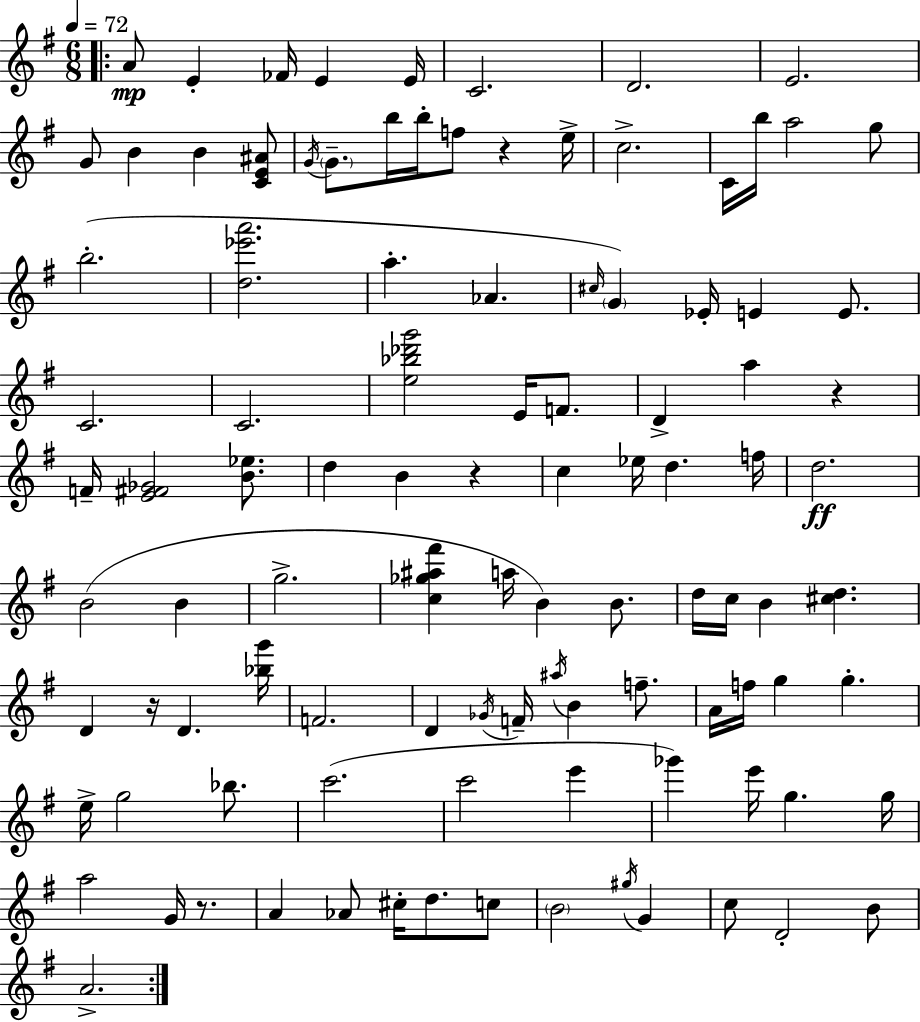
A4/e E4/q Fb4/s E4/q E4/s C4/h. D4/h. E4/h. G4/e B4/q B4/q [C4,E4,A#4]/e {G4/s} G4/e. B5/s B5/s F5/e R/q E5/s C5/h. C4/s B5/s A5/h G5/e B5/h. [D5,Eb6,A6]/h. A5/q. Ab4/q. {C#5/s} G4/q Eb4/s E4/q E4/e. C4/h. C4/h. [E5,Bb5,Db6,G6]/h E4/s F4/e. D4/q A5/q R/q F4/s [E4,F#4,Gb4]/h [B4,Eb5]/e. D5/q B4/q R/q C5/q Eb5/s D5/q. F5/s D5/h. B4/h B4/q G5/h. [C5,Gb5,A#5,F#6]/q A5/s B4/q B4/e. D5/s C5/s B4/q [C#5,D5]/q. D4/q R/s D4/q. [Bb5,G6]/s F4/h. D4/q {Gb4/s} F4/s {A#5/s} B4/q F5/e. A4/s F5/s G5/q G5/q. E5/s G5/h Bb5/e. C6/h. C6/h E6/q Gb6/q E6/s G5/q. G5/s A5/h G4/s R/e. A4/q Ab4/e C#5/s D5/e. C5/e B4/h {G#5/s} G4/q C5/e D4/h B4/e A4/h.